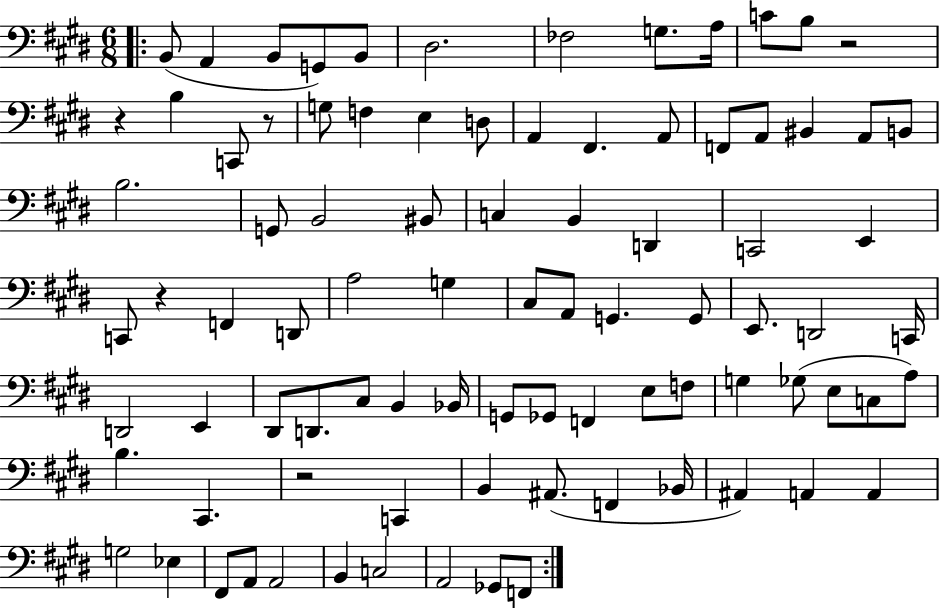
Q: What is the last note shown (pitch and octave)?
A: F2